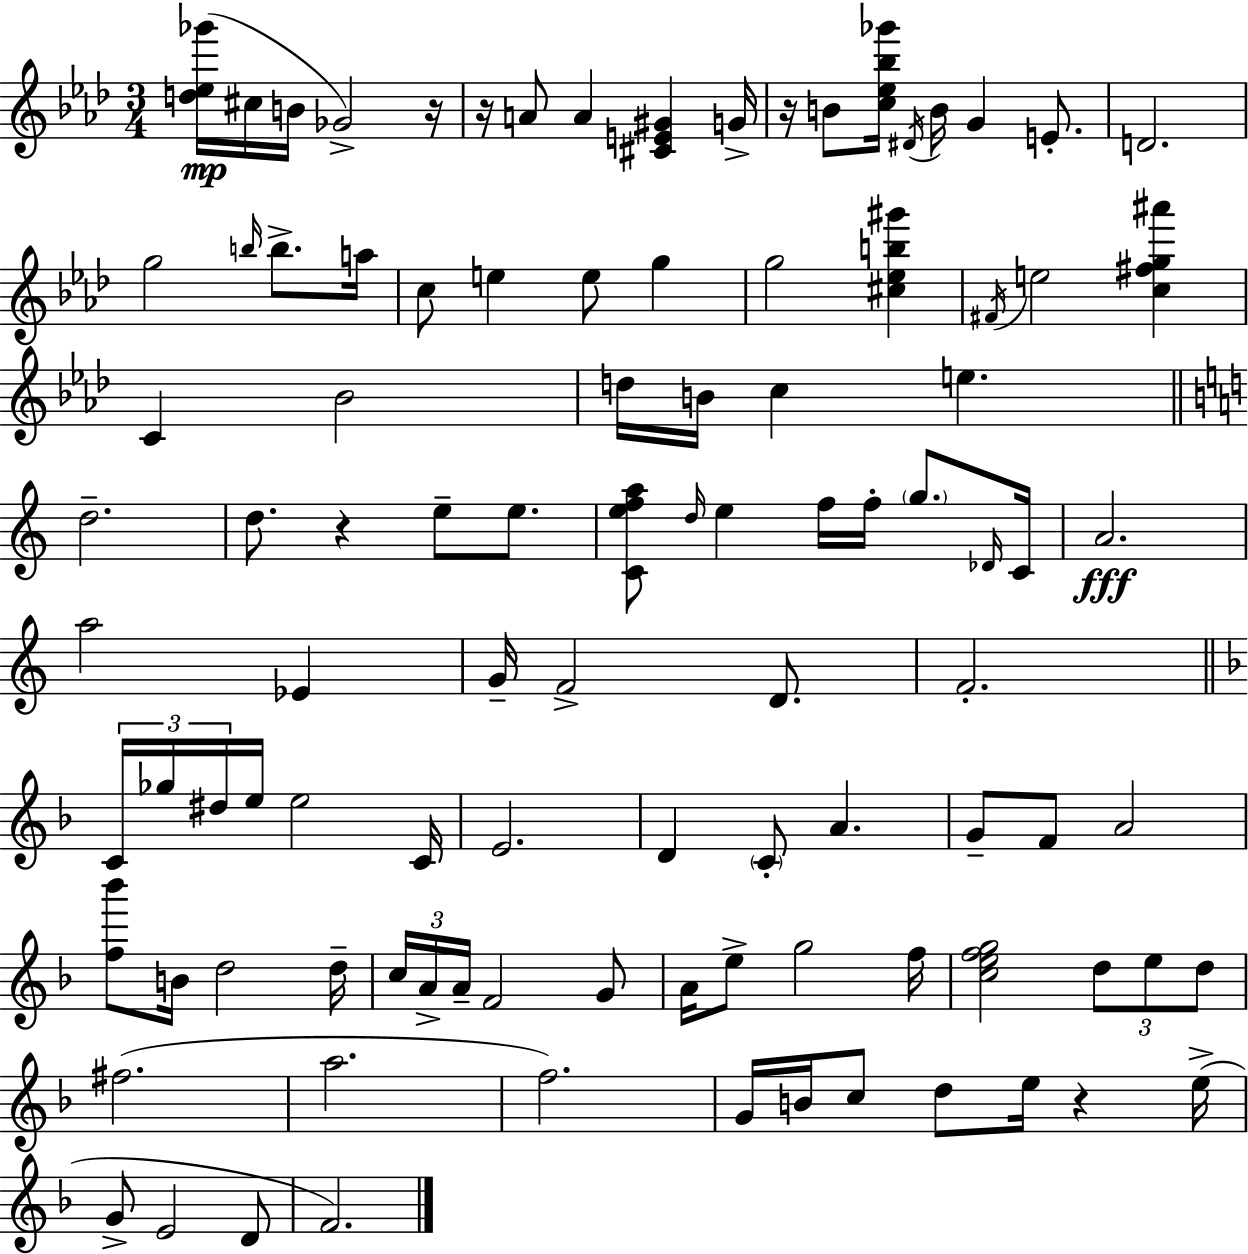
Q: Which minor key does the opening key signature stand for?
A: F minor